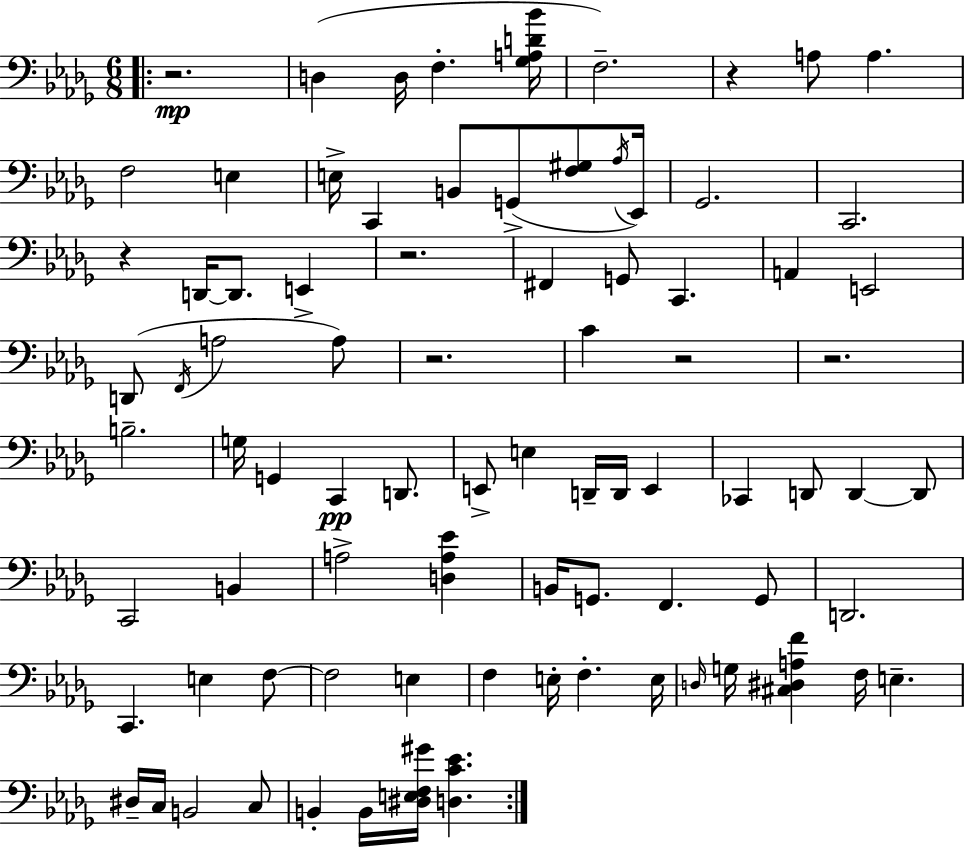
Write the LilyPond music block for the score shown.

{
  \clef bass
  \numericTimeSignature
  \time 6/8
  \key bes \minor
  \repeat volta 2 { \bar ".|:" r2.\mp | d4( d16 f4.-. <ges a d' bes'>16 | f2.--) | r4 a8 a4. | \break f2 e4 | e16-> c,4 b,8 g,8->( <f gis>8 \acciaccatura { aes16 } ees,16) | ges,2. | c,2. | \break r4 d,16~ d,8. e,4-> | r2. | fis,4 g,8 c,4. | a,4 e,2 | \break d,8( \acciaccatura { f,16 } a2 a8) | r2. | c'4 r2 | r2. | \break b2.-- | g16 g,4 c,4\pp d,8. | e,8-> e4 d,16-- d,16 e,4 | ces,4 d,8 d,4~ d,8 | \break c,2 b,4 | a2-> <d a ees'>4 | b,16 g,8. f,4. g,8 | d,2. | \break c,4. e4 f8~ | f2 e4 | f4 e16-. f4.-. e16 | \grace { d16 } g16 <cis dis a f'>4 f16 e4.-- | \break dis16-- c16 b,2 c8 | b,4-. b,16 <dis e f gis'>16 <d c' ees'>4. | }
}